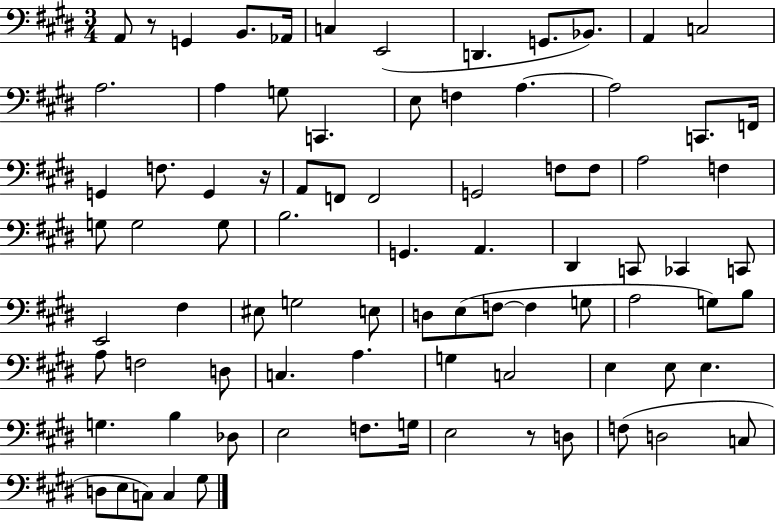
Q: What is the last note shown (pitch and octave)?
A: G#3